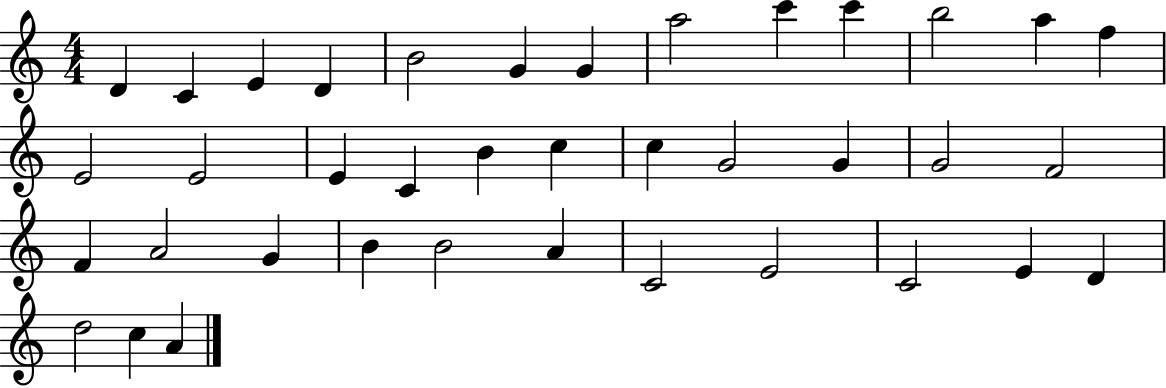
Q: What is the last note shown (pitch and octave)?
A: A4